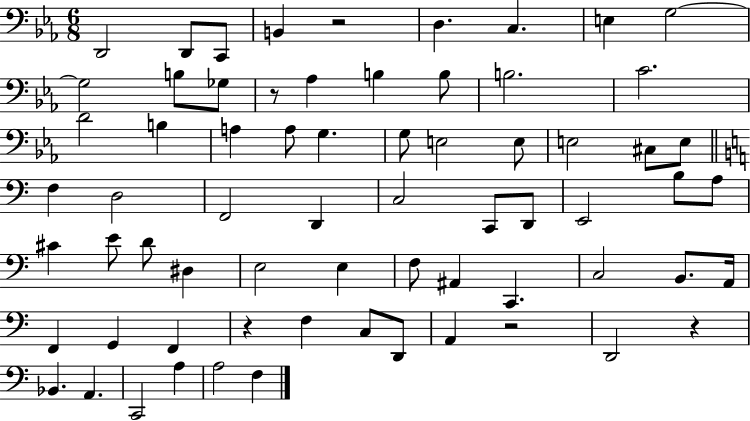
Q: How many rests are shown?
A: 5